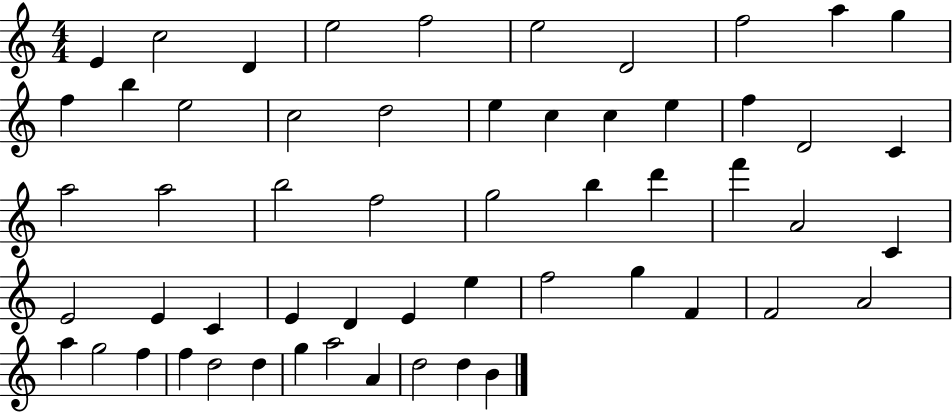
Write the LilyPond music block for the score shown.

{
  \clef treble
  \numericTimeSignature
  \time 4/4
  \key c \major
  e'4 c''2 d'4 | e''2 f''2 | e''2 d'2 | f''2 a''4 g''4 | \break f''4 b''4 e''2 | c''2 d''2 | e''4 c''4 c''4 e''4 | f''4 d'2 c'4 | \break a''2 a''2 | b''2 f''2 | g''2 b''4 d'''4 | f'''4 a'2 c'4 | \break e'2 e'4 c'4 | e'4 d'4 e'4 e''4 | f''2 g''4 f'4 | f'2 a'2 | \break a''4 g''2 f''4 | f''4 d''2 d''4 | g''4 a''2 a'4 | d''2 d''4 b'4 | \break \bar "|."
}